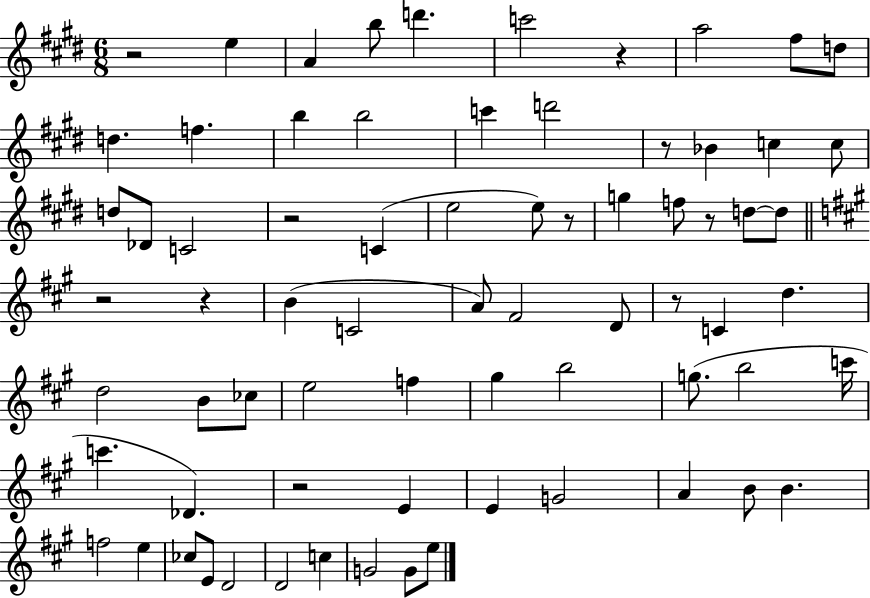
X:1
T:
M:6/8
L:1/8
K:E
z4 e2 | A2 b =d'3 | =c'4 z2 | a4 f =d |
=d3 =f3 | b2 b4 | =c'2 =d'4 | z _B2 =c2 =c |
=d _D =C4 | z4 (=C2 | e4 e) z | =g2 =f z =d- =d ||
K:A
z4 z2 | (B2 =C4 | A) F4 D | z =C2 d3 |
d4 B _c | e4 =f2 | g2 b4 | (=g3/2 b4 =c'/2 |
=c'3 _D3) | z4 E2 | E2 =G4 | A2 B B3 |
=f4 e2 | _c E D4 | D4 =c2 | =G4 =G e |]